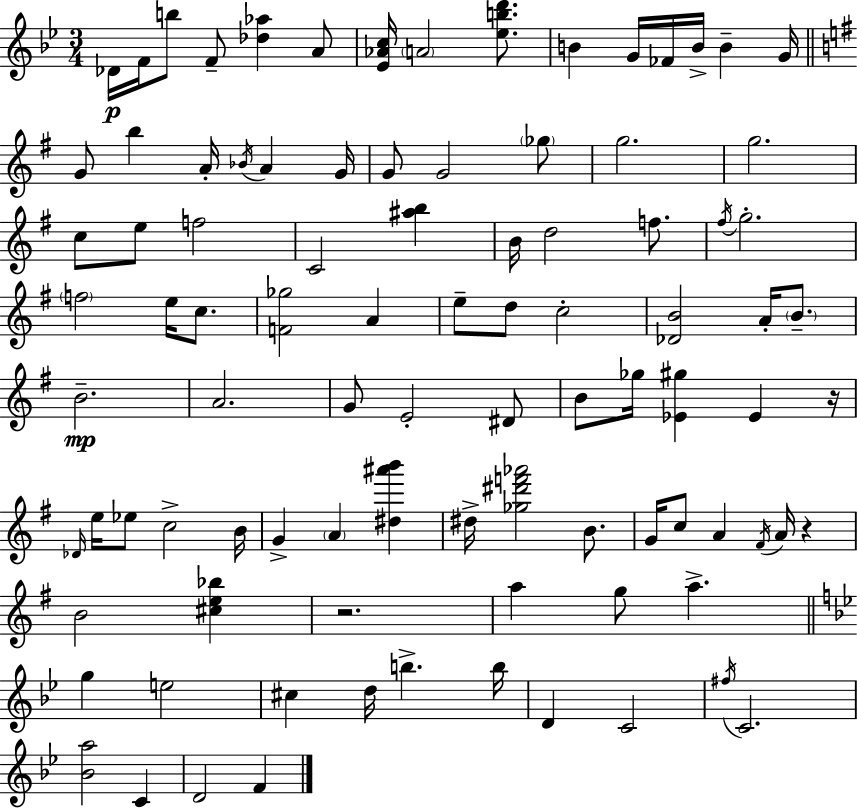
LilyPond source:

{
  \clef treble
  \numericTimeSignature
  \time 3/4
  \key g \minor
  des'16\p f'16 b''8 f'8-- <des'' aes''>4 a'8 | <ees' aes' c''>16 \parenthesize a'2 <ees'' b'' d'''>8. | b'4 g'16 fes'16 b'16-> b'4-- g'16 | \bar "||" \break \key g \major g'8 b''4 a'16-. \acciaccatura { bes'16 } a'4 g'16 | g'8 g'2 \parenthesize ges''8 | g''2. | g''2. | \break c''8 e''8 f''2 | c'2 <ais'' b''>4 | b'16 d''2 f''8. | \acciaccatura { fis''16 } g''2.-. | \break \parenthesize f''2 e''16 c''8. | <f' ges''>2 a'4 | e''8-- d''8 c''2-. | <des' b'>2 a'16-. \parenthesize b'8.-- | \break b'2.--\mp | a'2. | g'8 e'2-. dis'8 | b'8 ges''16 <ees' gis''>4 ees'4 r16 | \break \grace { des'16 } e''16 ees''8 c''2-> b'16 | g'4-> \parenthesize a'4 <dis'' ais''' b'''>4 | dis''16-> <ges'' dis''' f''' aes'''>2 b'8. | g'16 c''8 a'4 \acciaccatura { fis'16 } a'16 r4 | \break b'2 <cis'' e'' bes''>4 | r2. | a''4 g''8 a''4.-> | \bar "||" \break \key bes \major g''4 e''2 | cis''4 d''16 b''4.-> b''16 | d'4 c'2 | \acciaccatura { fis''16 } c'2. | \break <bes' a''>2 c'4 | d'2 f'4 | \bar "|."
}